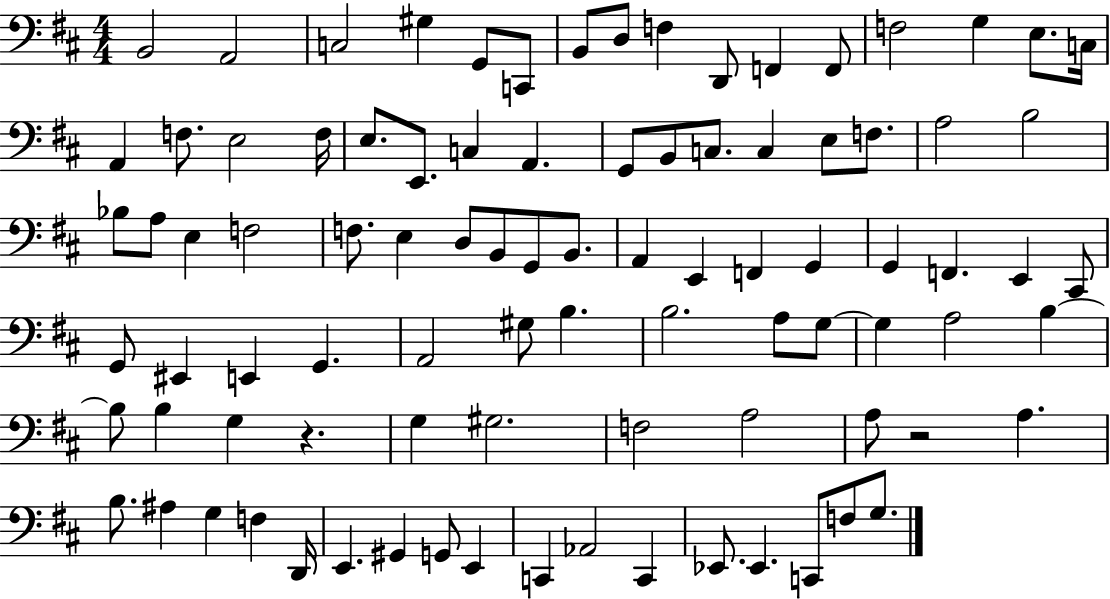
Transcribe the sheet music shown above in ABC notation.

X:1
T:
M:4/4
L:1/8
K:D clef=bass
B,,4 A,,4 | =C,4 ^G,2 =G,, =C,, | B,, D, =F,2 D,, =F,,2 =F,, | =F,4 G,2 E,3/2 =C,/2 |
A,,2 =F,3/2 E,4 =F,/2 | E,3/2 E,,3/2 =C,2 A,,3 | G,, B,, =C,3/2 =C,2 E, =F,3/2 | A,4 B,4 |
_B, A, E,2 =F,4 | =F,3/2 E,2 D, B,, G,, B,,3/2 | A,,2 E,,2 =F,,2 G,,2 | G,,2 =F,,3 E,,2 C,, |
G,, ^E,,2 =E,,2 G,,3 | A,,4 ^G, B,3 | B,6 A, G,- | G,2 A,4 B,2- |
B, B,2 G,2 z3 | G,2 ^G,6 | =F,4 A,4 | A, z4 A,3 |
B,3/2 ^A,2 G,2 =F,2 D,,/2 | E,,3 ^G,,2 =G,, E,,2 | =C,,2 _A,,4 =C,,2 | _E,,3/2 _E,,3 =C,, =F, G,3/2 |]